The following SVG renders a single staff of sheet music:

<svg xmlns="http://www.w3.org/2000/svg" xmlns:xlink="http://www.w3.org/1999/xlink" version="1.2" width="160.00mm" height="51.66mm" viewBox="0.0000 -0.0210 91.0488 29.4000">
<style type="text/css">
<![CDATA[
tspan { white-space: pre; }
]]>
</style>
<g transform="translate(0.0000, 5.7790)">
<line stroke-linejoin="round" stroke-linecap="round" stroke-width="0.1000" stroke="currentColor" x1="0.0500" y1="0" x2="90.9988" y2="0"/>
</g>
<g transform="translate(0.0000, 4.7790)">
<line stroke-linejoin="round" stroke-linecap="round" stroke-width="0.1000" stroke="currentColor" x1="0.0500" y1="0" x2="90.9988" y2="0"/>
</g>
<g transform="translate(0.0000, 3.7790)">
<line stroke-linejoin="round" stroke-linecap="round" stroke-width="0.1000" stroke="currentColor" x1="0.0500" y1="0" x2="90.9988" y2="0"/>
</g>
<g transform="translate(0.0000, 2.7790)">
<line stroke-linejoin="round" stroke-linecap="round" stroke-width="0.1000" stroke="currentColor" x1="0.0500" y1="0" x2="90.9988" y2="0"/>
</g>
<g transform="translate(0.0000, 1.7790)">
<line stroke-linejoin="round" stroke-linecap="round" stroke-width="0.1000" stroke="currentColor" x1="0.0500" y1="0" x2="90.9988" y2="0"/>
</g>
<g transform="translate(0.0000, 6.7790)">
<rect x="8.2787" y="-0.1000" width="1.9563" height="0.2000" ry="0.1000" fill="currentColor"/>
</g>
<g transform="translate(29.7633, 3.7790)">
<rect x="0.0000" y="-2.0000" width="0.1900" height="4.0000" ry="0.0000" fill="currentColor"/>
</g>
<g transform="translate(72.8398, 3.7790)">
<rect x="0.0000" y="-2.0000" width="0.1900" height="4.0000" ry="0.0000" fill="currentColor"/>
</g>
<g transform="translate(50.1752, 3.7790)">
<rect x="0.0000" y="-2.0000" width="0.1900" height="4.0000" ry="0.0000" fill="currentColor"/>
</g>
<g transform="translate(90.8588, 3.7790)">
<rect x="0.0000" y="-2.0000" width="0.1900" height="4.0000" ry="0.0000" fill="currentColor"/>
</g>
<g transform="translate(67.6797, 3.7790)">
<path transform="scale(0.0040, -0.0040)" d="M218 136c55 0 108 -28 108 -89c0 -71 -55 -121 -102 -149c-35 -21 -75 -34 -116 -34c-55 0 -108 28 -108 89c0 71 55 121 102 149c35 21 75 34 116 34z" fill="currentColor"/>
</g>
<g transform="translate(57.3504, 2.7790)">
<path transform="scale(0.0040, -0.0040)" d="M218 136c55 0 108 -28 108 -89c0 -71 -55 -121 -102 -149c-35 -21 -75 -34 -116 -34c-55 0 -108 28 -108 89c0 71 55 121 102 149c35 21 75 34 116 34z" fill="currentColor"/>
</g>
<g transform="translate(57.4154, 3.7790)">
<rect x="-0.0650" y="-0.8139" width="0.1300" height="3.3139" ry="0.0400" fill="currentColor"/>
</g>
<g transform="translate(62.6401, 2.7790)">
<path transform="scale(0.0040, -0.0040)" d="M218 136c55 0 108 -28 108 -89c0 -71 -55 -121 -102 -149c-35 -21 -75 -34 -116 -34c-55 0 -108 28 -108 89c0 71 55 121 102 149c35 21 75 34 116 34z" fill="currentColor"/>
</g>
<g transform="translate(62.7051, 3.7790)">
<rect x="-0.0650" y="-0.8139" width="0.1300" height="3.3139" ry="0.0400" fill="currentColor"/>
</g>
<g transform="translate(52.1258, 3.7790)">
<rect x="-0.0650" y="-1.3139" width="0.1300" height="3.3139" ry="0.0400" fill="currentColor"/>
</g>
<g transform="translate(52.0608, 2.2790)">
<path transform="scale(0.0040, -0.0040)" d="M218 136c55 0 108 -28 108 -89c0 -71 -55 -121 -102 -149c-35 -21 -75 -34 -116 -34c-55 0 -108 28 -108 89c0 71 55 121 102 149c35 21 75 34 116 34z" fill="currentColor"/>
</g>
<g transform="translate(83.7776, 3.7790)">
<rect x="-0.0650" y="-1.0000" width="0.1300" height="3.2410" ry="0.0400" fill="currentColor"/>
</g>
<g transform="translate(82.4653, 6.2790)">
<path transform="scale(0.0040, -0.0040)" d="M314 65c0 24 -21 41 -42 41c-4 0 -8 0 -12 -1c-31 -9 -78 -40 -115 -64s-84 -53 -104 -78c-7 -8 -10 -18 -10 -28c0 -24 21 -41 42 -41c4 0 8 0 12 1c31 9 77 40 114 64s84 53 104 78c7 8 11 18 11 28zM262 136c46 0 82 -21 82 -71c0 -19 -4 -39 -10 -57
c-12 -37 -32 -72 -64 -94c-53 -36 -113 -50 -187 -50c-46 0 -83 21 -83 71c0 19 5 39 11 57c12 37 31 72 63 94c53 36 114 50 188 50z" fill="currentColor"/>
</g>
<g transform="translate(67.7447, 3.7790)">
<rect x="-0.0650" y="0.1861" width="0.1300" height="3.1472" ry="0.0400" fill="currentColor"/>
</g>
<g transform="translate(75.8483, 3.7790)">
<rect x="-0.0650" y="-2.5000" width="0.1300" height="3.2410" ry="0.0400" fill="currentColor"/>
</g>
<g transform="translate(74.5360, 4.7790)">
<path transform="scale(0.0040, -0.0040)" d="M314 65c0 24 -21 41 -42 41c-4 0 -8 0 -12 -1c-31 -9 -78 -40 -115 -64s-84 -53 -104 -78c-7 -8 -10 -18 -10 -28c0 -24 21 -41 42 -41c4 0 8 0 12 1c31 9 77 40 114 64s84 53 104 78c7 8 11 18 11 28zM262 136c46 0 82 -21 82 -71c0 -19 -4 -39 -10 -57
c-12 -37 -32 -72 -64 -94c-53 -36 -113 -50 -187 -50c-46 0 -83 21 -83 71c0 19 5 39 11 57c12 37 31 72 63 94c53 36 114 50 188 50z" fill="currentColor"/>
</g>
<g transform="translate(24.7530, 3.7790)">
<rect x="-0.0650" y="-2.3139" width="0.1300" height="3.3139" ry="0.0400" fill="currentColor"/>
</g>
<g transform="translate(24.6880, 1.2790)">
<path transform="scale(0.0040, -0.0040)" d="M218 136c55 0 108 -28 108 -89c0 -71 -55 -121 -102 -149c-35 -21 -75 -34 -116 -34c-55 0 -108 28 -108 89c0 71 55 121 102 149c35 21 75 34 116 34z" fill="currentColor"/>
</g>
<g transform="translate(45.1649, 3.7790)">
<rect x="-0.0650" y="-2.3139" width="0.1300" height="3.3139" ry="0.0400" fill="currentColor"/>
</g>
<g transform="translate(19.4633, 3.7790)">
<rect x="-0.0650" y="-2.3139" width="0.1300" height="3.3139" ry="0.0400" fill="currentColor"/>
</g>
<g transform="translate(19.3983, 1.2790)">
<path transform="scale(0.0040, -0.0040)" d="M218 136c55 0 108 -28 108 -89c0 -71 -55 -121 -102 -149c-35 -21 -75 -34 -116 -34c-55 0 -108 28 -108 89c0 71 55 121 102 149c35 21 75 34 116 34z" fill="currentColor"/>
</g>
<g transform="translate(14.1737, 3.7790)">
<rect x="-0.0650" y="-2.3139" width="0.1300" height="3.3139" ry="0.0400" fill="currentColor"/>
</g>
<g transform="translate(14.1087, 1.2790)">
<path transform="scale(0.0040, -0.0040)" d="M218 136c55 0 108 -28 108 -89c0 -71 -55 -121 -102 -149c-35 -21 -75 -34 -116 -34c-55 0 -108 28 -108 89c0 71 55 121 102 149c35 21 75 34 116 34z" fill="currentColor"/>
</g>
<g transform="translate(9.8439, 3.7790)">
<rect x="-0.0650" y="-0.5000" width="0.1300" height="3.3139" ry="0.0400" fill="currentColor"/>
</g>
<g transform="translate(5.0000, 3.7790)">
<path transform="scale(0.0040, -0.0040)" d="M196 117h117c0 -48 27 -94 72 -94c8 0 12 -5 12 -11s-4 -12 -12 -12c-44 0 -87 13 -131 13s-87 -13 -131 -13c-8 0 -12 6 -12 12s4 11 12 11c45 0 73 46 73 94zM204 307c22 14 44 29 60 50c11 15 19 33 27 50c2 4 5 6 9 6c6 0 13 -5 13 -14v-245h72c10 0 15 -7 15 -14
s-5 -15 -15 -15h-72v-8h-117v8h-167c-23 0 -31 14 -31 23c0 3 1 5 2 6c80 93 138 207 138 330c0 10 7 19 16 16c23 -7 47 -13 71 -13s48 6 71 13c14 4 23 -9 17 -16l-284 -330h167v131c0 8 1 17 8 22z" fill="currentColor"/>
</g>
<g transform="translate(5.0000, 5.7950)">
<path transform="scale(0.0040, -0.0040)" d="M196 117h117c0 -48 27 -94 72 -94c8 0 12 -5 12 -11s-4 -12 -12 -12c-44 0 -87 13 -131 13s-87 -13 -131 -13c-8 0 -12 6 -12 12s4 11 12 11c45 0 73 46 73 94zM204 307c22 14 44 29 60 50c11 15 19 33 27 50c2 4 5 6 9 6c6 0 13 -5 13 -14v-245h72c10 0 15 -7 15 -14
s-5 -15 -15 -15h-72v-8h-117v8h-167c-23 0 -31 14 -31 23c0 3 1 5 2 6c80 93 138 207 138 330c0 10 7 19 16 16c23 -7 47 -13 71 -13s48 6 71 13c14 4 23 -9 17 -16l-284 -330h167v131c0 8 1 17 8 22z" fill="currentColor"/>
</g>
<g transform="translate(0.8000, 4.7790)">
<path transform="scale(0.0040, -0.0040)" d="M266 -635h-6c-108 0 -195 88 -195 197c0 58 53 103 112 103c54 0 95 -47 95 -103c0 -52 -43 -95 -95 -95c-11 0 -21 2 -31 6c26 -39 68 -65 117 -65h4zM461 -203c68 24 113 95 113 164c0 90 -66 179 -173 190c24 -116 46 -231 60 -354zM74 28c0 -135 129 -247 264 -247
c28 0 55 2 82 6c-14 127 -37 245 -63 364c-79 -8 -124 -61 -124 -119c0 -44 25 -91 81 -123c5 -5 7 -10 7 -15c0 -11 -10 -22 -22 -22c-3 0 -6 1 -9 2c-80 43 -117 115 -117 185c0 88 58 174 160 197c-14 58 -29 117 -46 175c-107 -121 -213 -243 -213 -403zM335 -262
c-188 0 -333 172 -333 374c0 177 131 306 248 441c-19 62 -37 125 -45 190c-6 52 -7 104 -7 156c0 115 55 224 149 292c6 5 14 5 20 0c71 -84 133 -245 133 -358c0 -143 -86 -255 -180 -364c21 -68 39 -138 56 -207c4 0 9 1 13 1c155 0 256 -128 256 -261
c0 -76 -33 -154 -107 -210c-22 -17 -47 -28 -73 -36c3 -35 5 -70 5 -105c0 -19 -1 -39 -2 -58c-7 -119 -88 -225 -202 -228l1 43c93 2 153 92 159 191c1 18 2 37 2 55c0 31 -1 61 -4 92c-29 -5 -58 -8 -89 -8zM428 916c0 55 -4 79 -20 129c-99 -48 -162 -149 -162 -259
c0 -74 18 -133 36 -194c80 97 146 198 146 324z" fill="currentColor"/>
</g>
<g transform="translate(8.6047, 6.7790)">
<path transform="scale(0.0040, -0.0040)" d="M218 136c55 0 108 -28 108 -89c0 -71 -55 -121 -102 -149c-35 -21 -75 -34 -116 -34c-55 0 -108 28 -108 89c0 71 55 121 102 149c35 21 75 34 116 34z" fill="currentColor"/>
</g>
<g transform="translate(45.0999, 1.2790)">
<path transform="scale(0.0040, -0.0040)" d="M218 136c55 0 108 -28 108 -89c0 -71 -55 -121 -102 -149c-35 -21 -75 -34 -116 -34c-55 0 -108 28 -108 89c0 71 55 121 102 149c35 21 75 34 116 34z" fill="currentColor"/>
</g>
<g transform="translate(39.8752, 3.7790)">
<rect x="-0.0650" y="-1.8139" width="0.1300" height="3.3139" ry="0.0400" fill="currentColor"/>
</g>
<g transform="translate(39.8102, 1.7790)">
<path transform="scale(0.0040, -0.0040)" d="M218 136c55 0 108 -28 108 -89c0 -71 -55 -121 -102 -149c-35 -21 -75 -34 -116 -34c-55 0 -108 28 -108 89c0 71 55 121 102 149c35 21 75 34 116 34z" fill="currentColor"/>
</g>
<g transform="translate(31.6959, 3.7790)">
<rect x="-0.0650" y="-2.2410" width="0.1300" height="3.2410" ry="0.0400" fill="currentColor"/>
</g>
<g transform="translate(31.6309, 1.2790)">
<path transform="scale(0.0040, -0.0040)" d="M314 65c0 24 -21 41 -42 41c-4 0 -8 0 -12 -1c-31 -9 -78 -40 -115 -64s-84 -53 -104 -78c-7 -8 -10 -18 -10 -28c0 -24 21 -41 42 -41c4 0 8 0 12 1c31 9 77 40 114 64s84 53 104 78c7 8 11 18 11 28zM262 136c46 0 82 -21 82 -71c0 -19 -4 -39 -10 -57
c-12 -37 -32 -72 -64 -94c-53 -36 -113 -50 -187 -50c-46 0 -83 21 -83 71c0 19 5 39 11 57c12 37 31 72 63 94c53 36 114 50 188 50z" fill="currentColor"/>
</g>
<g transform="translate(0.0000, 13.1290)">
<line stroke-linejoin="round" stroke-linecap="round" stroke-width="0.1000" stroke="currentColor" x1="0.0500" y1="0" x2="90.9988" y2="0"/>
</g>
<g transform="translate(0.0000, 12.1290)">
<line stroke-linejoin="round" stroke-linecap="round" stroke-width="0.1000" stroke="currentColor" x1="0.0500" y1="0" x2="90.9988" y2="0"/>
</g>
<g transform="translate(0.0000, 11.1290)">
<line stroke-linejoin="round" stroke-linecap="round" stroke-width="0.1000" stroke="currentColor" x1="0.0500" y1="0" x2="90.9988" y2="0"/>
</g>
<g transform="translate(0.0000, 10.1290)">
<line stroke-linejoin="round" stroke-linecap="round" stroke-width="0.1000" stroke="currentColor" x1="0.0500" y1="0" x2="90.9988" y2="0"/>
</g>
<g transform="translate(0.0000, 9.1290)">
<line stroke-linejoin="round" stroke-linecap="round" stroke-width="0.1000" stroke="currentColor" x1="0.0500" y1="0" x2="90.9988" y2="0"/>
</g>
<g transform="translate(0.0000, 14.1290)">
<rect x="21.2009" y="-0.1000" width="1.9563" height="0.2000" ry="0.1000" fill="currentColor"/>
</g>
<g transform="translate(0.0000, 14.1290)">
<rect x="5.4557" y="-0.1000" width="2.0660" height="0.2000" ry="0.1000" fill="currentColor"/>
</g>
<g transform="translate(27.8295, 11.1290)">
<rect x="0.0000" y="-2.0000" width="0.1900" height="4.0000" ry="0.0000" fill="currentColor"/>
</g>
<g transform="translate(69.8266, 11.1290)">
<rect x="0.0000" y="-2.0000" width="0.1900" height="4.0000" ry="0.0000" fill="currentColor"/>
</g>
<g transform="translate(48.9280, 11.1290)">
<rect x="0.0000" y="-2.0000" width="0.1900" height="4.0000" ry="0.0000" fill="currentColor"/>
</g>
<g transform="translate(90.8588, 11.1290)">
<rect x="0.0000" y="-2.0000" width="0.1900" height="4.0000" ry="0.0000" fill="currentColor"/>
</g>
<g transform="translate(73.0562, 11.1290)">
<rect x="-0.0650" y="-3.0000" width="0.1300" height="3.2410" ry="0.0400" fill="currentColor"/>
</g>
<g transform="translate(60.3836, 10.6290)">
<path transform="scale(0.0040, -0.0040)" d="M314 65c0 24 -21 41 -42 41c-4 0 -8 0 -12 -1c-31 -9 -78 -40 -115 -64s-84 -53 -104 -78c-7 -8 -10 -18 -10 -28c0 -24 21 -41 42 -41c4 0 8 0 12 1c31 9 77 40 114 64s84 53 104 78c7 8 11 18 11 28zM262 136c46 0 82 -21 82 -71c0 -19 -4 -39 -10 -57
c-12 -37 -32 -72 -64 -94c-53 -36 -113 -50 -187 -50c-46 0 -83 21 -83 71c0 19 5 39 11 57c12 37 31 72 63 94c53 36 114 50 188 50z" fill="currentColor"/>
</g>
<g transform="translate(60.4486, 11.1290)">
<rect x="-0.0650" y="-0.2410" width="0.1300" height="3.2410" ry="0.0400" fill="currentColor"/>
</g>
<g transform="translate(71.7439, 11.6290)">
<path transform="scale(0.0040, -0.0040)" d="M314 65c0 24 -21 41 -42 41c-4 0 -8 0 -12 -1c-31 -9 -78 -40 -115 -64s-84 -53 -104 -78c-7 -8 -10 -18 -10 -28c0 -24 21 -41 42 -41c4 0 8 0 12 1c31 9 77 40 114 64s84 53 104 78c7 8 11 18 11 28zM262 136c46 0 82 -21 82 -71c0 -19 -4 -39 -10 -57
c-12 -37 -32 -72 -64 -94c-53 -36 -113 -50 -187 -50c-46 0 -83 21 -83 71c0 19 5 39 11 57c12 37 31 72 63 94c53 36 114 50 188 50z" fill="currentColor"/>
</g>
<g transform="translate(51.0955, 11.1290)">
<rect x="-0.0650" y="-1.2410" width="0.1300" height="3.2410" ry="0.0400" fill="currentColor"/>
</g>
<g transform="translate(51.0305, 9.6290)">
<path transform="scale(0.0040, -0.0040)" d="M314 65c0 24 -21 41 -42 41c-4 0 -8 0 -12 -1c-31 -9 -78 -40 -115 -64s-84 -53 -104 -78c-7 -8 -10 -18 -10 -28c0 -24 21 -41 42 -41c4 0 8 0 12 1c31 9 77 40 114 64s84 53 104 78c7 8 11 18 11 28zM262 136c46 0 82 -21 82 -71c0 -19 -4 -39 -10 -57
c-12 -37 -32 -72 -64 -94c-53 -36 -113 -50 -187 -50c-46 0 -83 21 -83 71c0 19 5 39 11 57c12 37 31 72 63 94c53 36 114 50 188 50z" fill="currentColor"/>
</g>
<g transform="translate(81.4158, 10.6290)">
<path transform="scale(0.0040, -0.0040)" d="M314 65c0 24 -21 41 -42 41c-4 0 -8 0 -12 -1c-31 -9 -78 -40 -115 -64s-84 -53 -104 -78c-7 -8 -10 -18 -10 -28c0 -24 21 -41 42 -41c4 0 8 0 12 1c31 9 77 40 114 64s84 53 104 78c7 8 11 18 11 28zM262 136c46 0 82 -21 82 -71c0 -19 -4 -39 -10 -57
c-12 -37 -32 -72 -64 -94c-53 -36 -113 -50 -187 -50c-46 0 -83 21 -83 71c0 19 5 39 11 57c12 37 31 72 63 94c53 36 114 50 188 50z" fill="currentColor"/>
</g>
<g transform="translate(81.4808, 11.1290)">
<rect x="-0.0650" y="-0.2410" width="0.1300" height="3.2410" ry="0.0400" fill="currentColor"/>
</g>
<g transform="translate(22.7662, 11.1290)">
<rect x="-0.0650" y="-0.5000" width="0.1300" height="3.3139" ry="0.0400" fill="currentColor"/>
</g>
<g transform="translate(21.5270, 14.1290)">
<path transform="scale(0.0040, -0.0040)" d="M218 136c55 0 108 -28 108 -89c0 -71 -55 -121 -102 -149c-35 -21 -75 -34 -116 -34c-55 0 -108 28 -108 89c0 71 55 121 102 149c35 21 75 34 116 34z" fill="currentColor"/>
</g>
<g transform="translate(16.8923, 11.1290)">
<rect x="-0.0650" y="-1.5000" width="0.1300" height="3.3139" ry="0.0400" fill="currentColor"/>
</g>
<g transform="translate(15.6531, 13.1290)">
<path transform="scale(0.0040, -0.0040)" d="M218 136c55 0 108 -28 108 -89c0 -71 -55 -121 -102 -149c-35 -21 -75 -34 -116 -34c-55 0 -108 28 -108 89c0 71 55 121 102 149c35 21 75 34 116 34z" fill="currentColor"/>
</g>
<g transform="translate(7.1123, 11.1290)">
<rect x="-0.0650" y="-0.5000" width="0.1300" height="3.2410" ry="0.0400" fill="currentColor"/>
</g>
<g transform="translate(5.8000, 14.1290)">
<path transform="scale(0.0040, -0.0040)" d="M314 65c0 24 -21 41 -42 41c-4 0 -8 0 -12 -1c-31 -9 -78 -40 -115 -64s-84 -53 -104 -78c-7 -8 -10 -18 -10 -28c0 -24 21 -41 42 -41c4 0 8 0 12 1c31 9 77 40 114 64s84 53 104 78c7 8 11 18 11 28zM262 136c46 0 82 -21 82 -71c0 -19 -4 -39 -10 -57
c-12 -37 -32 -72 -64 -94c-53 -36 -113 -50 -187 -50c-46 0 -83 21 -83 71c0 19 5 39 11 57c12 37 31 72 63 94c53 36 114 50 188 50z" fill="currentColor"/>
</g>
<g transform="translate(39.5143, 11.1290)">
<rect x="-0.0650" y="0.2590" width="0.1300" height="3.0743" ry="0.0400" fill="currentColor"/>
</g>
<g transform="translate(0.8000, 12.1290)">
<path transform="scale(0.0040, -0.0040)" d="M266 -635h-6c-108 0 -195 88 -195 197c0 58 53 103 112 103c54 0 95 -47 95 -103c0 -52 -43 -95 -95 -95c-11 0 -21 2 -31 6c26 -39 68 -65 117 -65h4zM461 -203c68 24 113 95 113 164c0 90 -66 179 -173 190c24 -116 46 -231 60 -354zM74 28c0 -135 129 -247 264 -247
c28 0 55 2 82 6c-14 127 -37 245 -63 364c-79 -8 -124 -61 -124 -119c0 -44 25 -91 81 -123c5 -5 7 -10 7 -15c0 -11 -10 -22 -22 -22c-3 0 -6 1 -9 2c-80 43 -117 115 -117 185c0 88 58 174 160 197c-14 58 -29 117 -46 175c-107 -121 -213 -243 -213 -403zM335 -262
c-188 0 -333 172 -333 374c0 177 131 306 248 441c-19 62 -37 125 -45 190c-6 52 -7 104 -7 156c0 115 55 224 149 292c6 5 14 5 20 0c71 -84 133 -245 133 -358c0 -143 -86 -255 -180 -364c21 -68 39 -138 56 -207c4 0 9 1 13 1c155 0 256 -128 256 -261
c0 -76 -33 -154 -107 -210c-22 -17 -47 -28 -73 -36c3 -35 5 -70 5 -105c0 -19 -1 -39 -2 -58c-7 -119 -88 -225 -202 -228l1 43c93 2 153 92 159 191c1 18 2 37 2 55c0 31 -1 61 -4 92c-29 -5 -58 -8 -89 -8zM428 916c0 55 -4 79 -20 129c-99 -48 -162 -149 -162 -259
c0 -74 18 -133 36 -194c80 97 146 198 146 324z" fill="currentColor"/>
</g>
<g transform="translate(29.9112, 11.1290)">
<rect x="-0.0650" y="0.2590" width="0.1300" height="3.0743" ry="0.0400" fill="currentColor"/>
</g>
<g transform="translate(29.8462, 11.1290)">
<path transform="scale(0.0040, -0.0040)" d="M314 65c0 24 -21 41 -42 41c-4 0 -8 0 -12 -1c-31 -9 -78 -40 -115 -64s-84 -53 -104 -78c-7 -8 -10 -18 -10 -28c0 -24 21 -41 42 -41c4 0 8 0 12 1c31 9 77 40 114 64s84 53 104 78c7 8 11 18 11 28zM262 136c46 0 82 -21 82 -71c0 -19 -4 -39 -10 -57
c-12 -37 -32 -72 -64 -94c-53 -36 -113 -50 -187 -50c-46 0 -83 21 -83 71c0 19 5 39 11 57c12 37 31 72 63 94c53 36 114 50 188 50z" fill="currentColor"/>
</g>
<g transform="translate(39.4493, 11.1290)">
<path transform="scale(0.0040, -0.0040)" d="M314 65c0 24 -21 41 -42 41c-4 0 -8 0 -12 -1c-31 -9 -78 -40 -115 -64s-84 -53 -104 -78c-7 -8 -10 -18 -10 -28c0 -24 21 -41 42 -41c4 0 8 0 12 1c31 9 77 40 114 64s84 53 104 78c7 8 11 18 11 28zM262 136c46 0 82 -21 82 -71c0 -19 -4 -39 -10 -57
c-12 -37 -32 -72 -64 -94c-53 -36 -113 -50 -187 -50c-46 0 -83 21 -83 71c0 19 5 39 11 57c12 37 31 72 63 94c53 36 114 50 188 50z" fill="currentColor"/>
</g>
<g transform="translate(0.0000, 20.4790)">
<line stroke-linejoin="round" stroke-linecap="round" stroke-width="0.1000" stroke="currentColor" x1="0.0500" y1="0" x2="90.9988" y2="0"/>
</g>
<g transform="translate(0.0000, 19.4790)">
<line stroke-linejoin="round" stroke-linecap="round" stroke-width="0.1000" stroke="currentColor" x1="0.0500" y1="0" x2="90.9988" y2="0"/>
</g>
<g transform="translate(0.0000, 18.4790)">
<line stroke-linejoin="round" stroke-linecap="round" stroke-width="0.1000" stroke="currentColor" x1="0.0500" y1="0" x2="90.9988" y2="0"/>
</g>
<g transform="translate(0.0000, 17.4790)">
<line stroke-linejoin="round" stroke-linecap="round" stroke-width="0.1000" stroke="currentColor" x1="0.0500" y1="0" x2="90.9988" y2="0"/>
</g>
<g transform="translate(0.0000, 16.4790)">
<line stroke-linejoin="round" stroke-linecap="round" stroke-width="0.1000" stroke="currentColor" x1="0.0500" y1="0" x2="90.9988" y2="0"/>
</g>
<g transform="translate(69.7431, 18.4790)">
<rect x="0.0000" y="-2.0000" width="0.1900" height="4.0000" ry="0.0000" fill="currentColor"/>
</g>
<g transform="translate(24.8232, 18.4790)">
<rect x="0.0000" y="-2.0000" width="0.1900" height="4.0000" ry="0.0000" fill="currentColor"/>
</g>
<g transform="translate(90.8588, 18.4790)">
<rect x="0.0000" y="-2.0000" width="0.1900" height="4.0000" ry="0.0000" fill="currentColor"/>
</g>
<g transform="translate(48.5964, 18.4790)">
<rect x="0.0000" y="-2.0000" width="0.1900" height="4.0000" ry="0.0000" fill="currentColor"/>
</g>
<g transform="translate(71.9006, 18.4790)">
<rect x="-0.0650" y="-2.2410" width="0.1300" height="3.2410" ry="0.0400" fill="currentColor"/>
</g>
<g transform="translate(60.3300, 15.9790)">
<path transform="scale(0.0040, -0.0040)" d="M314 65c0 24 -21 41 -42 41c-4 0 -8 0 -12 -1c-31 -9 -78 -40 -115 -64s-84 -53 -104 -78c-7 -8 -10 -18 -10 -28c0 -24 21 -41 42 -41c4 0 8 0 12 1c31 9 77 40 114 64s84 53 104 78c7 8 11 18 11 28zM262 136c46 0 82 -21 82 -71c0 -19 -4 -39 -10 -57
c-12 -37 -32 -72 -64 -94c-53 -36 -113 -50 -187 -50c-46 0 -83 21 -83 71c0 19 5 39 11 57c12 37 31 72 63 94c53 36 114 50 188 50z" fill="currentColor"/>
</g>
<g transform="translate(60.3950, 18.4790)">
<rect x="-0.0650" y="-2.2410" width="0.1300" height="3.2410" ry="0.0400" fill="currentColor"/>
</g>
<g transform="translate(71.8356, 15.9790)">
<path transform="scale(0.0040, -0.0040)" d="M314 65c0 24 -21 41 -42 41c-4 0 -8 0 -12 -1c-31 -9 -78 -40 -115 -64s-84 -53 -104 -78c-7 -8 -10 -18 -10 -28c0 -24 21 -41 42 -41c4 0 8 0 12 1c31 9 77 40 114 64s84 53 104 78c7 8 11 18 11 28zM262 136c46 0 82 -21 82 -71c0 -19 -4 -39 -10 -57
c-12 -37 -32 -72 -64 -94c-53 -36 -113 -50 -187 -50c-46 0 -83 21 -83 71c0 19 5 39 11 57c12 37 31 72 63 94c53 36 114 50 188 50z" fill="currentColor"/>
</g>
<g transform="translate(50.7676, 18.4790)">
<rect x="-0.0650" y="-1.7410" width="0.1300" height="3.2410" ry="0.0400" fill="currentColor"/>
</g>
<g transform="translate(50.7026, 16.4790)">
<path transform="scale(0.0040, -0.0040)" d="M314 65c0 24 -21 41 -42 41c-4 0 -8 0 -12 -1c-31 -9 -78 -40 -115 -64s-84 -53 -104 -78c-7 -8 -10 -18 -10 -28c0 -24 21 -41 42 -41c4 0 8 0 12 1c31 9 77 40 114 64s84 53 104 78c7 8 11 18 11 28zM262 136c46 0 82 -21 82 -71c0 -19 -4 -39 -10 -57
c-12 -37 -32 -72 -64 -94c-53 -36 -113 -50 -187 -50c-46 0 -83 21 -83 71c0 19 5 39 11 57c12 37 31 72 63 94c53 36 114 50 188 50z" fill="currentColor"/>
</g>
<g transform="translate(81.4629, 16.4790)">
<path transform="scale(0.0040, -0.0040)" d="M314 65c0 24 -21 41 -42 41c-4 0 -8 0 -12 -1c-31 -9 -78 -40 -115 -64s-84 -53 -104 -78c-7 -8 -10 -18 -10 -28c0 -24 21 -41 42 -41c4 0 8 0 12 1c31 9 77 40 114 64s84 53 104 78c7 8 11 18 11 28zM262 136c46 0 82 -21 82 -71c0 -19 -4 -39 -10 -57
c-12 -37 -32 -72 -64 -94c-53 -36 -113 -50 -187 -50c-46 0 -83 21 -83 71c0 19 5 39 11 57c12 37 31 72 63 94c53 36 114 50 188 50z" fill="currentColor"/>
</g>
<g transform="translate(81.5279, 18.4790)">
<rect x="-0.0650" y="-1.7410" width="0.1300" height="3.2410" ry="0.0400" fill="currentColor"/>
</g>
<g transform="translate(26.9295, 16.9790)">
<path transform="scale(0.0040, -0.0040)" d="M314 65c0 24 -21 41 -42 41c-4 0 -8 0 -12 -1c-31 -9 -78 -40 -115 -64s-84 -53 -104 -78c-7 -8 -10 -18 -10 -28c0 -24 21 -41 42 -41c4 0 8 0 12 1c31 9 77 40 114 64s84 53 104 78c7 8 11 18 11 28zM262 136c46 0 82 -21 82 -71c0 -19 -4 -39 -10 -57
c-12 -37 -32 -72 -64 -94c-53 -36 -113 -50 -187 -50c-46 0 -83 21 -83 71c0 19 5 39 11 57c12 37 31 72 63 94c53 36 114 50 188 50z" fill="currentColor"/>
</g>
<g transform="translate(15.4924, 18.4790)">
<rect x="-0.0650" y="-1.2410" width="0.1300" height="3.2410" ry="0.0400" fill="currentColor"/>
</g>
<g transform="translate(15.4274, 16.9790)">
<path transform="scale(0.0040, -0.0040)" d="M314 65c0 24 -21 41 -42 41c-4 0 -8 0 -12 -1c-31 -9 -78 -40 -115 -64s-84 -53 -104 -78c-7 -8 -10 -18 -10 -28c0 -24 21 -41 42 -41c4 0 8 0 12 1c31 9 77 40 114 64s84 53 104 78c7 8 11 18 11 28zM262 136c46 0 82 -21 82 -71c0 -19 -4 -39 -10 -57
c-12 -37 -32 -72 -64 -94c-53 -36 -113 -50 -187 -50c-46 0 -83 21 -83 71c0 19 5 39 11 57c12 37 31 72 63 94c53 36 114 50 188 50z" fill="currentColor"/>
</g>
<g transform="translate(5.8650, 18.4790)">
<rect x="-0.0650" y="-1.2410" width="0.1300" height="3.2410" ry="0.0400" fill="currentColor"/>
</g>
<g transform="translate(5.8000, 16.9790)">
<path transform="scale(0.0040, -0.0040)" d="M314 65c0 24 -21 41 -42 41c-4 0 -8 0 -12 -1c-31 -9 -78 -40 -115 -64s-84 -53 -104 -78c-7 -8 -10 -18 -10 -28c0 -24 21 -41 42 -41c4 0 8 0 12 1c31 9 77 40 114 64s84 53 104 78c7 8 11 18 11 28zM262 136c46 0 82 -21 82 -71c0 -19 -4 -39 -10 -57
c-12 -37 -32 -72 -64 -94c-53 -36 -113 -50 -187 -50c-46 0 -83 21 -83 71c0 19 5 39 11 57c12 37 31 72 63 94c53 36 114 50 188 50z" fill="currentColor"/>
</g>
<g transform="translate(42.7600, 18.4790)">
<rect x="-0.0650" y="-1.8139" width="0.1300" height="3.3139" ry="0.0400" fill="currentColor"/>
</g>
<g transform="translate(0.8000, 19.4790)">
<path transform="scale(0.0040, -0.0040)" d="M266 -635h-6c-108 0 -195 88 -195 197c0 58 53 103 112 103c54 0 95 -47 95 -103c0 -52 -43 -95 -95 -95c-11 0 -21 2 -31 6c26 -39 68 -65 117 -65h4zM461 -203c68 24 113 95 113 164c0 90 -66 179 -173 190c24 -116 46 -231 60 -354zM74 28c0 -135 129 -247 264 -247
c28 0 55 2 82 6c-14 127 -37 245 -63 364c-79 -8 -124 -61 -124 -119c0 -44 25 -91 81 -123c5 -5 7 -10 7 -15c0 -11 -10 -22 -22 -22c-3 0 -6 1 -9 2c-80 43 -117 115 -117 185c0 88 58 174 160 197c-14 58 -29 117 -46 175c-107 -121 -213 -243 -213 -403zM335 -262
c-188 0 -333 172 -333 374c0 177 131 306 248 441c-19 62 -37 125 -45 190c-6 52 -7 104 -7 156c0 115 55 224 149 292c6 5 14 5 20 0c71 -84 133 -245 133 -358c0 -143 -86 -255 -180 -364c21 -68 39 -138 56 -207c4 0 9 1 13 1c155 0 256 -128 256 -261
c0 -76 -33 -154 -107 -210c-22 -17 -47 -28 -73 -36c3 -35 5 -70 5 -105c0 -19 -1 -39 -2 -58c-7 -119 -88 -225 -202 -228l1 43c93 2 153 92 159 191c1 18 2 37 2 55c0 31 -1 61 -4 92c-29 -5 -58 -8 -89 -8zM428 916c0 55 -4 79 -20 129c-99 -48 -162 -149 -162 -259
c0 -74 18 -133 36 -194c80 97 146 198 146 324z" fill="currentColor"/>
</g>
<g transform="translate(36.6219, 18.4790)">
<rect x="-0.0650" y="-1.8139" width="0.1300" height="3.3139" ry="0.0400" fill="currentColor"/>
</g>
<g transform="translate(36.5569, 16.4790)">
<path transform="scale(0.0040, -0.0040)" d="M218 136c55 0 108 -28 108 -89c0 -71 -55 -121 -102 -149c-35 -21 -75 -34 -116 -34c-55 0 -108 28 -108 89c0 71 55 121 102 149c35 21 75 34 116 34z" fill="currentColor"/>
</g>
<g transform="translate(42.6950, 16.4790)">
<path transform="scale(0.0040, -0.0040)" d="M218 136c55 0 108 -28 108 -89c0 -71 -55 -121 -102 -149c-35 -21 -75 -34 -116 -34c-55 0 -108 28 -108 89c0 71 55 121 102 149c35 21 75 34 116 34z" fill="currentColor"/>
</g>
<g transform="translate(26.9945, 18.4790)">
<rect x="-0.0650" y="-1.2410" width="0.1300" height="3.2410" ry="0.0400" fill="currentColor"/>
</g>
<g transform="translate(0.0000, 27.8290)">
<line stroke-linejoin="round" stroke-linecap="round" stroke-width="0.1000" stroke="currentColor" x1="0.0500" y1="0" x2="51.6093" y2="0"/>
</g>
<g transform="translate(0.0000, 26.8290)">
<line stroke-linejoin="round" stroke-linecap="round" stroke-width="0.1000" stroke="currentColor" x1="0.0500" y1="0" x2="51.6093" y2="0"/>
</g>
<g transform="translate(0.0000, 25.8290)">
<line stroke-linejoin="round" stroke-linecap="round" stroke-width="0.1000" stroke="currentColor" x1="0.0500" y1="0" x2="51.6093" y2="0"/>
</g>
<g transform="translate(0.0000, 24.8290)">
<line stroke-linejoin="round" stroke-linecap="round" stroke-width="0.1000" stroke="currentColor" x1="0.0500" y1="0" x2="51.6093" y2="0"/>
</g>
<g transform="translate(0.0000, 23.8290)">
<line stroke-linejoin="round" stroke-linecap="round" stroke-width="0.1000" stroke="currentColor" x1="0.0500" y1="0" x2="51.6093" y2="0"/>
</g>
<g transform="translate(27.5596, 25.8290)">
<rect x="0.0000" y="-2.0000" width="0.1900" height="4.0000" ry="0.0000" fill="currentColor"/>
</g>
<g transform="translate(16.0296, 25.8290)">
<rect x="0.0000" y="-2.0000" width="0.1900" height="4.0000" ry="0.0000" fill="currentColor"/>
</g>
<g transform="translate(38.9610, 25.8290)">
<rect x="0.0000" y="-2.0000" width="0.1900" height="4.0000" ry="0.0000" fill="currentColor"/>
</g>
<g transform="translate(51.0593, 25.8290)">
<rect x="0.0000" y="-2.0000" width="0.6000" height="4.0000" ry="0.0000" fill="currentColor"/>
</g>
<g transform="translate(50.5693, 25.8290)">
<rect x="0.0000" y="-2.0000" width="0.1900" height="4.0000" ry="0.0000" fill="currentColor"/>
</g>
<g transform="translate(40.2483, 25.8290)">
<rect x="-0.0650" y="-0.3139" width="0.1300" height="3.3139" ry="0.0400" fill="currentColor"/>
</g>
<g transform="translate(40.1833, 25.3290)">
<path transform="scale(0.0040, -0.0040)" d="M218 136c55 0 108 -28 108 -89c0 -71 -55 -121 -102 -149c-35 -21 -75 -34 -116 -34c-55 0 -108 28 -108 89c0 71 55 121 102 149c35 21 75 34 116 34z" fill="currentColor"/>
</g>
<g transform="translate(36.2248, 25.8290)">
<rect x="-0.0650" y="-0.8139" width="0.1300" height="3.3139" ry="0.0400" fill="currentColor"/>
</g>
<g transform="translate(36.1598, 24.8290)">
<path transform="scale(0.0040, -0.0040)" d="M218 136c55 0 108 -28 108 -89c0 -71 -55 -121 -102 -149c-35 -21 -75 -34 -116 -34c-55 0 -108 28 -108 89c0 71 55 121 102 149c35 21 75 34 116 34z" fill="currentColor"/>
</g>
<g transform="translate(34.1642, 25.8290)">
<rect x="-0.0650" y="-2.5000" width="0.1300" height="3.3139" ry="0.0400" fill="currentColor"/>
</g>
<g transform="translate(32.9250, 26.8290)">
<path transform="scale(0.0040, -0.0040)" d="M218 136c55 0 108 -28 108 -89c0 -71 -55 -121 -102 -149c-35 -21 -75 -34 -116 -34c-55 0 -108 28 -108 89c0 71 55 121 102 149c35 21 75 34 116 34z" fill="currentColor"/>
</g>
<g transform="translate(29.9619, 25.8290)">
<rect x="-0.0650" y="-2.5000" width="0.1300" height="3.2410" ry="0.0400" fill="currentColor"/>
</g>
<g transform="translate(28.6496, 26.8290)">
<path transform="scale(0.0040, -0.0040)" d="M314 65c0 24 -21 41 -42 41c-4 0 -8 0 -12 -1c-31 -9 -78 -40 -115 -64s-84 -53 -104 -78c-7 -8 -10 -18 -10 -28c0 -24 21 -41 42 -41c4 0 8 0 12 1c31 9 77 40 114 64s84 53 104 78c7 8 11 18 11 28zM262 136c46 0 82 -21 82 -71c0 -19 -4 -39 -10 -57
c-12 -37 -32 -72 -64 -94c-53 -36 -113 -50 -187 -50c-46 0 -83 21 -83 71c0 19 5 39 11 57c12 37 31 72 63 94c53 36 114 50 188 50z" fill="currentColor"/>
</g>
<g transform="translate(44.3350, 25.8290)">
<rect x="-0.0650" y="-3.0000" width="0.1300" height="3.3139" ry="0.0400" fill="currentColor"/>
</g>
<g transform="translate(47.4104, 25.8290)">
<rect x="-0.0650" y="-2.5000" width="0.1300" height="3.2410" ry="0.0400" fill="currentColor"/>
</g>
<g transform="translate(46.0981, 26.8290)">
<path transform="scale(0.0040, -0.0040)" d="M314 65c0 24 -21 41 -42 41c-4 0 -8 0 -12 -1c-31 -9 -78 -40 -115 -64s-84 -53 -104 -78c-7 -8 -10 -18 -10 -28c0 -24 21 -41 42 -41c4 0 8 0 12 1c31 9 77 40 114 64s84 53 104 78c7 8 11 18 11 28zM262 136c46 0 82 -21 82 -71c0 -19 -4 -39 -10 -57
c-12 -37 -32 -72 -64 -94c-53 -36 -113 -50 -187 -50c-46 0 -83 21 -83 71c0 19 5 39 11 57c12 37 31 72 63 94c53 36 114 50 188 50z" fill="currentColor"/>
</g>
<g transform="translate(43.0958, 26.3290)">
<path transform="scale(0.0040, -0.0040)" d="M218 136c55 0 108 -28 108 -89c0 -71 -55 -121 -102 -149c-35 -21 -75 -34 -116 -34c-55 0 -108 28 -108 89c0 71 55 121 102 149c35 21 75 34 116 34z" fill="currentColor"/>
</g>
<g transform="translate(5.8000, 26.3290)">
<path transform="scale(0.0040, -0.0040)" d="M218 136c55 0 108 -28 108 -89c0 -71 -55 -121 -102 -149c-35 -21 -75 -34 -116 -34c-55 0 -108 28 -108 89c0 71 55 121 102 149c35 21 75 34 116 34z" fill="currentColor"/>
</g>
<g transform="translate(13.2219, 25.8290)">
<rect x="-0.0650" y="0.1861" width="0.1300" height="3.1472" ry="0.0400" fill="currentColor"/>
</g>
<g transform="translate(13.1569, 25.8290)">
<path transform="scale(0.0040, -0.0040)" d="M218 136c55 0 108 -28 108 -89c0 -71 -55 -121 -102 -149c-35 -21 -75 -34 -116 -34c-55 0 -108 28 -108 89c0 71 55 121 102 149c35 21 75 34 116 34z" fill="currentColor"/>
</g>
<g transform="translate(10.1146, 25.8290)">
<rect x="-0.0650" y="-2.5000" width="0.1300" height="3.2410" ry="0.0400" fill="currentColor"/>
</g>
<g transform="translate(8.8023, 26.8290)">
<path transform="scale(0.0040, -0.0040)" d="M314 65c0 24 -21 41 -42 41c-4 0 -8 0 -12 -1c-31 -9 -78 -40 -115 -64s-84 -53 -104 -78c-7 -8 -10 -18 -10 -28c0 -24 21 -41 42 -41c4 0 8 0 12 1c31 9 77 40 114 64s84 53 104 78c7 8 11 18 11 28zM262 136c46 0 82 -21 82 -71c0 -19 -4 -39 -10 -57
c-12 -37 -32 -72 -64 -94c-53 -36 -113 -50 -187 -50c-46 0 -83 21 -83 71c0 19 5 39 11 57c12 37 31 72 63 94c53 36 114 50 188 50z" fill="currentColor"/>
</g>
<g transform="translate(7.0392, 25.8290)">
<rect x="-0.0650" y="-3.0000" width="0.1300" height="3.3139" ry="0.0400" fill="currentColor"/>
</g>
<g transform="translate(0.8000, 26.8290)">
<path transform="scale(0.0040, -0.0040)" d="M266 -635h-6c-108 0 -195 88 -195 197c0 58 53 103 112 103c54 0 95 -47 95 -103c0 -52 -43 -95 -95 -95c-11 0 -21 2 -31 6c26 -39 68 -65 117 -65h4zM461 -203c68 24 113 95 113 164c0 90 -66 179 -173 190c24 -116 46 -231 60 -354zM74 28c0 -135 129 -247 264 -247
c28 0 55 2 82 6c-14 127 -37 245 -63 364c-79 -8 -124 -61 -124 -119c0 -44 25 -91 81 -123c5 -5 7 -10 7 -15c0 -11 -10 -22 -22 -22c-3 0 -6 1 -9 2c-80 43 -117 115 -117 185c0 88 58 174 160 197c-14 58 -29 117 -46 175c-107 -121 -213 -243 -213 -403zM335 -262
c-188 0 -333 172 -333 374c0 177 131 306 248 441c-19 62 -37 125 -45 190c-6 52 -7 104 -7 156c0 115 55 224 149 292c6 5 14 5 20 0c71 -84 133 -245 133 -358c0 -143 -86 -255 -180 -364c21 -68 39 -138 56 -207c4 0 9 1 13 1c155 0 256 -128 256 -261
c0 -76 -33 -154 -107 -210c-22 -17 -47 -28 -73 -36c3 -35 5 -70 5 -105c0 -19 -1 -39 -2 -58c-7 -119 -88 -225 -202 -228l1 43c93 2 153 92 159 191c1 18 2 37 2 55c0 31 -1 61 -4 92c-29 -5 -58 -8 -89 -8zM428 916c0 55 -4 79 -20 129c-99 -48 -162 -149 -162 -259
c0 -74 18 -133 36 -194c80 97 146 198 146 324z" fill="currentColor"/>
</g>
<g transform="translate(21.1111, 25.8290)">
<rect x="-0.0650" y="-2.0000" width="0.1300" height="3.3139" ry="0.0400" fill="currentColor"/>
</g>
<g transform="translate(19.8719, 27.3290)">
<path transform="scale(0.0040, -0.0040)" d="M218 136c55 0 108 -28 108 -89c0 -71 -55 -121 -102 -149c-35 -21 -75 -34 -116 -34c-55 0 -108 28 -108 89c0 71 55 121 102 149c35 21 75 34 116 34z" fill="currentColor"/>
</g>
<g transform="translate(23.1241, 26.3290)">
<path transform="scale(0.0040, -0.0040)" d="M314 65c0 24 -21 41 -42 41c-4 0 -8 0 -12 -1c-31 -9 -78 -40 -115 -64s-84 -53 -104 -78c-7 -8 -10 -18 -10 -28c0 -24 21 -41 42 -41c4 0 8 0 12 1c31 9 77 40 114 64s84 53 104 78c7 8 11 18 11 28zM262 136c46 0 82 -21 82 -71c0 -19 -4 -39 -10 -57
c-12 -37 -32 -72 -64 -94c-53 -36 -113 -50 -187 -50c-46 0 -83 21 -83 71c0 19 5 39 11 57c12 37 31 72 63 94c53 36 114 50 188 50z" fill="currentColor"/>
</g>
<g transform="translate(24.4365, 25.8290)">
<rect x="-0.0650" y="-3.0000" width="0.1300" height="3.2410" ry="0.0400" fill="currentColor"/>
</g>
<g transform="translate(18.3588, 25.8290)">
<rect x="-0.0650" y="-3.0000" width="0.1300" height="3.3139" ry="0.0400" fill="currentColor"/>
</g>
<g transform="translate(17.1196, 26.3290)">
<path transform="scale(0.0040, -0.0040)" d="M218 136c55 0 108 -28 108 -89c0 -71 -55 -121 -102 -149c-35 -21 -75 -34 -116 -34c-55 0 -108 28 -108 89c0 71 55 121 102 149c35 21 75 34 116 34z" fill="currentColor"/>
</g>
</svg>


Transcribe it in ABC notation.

X:1
T:
M:4/4
L:1/8
K:C
C2 g2 g2 g2 | g4 f2 g2 | e2 d2 d2 B2 | G4 D4 |
C4 E2 C2 | B4 B4 | e4 c4 | A4 c4 |
e4 e4 | e4 f2 f2 | f4 g4 | g4 f4 |
A2 G4 B2 | A2 F2 A4 | G4 G2 d2 | c2 A2 G4 |]